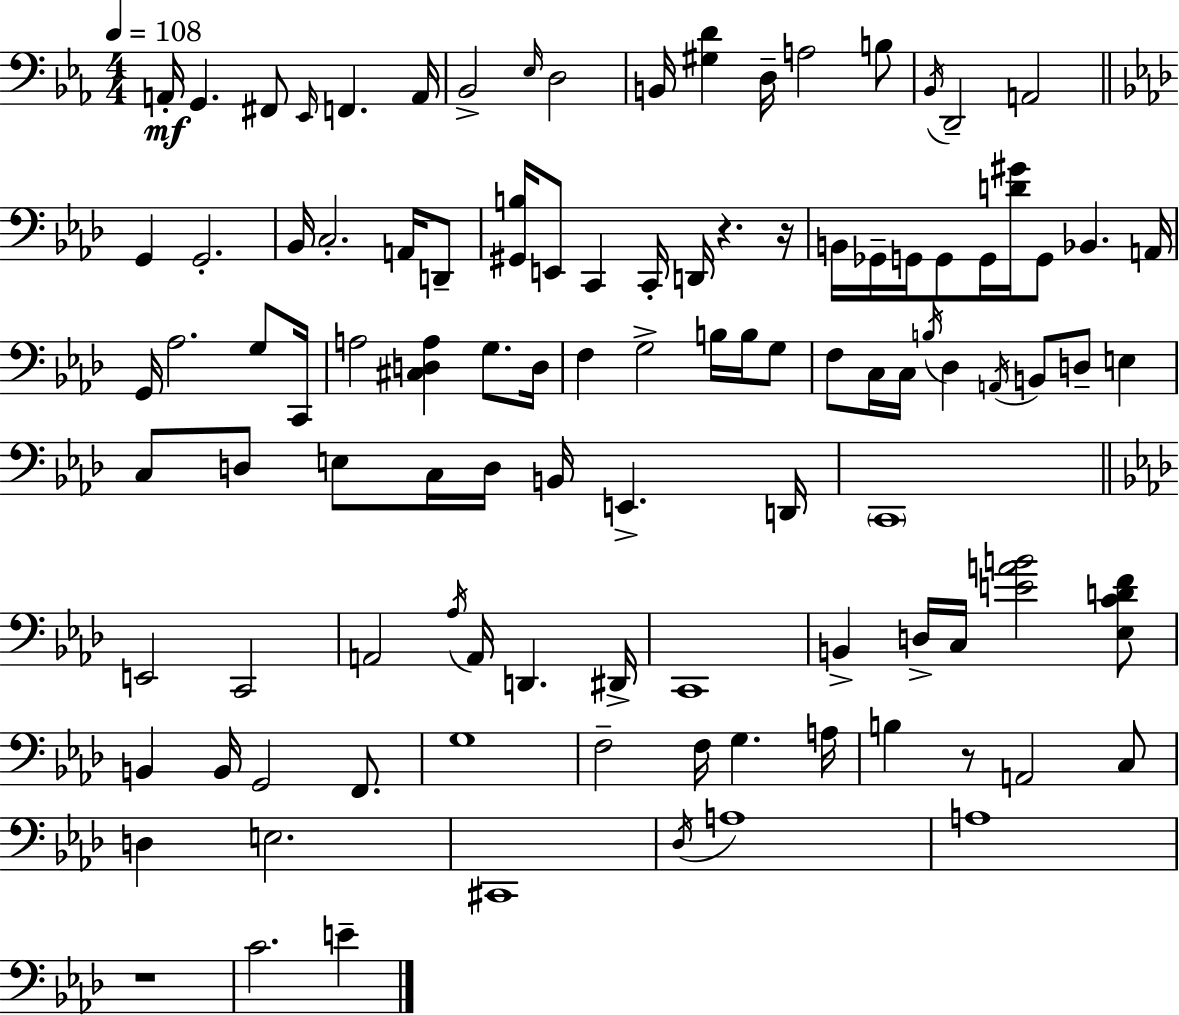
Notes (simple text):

A2/s G2/q. F#2/e {Eb2/s} F2/q. A2/s Bb2/h {Eb3/s} D3/h B2/s [G#3,D4]/q D3/s A3/h B3/e {Bb2/s} D2/h A2/h G2/q G2/h. Bb2/s C3/h. A2/s D2/e [G#2,B3]/s E2/e C2/q C2/s D2/s R/q. R/s B2/s Gb2/s G2/s G2/e G2/s [D4,G#4]/s G2/e Bb2/q. A2/s G2/s Ab3/h. G3/e C2/s A3/h [C#3,D3,A3]/q G3/e. D3/s F3/q G3/h B3/s B3/s G3/e F3/e C3/s C3/s {B3/s} Db3/q {A2/s} B2/e D3/e E3/q C3/e D3/e E3/e C3/s D3/s B2/s E2/q. D2/s C2/w E2/h C2/h A2/h {Ab3/s} A2/s D2/q. D#2/s C2/w B2/q D3/s C3/s [E4,A4,B4]/h [Eb3,C4,D4,F4]/e B2/q B2/s G2/h F2/e. G3/w F3/h F3/s G3/q. A3/s B3/q R/e A2/h C3/e D3/q E3/h. C#2/w {Db3/s} A3/w A3/w R/w C4/h. E4/q